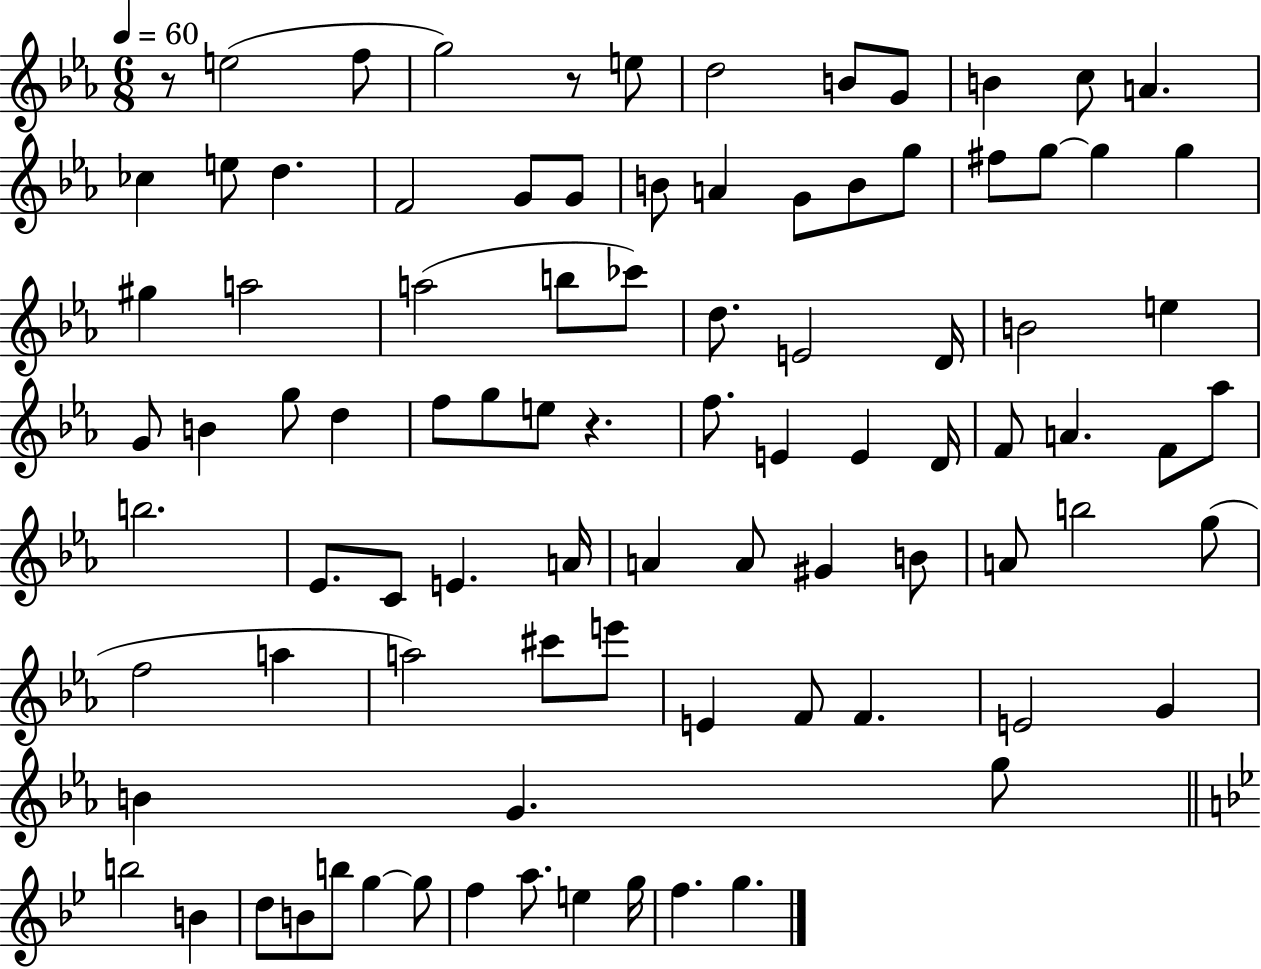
X:1
T:
M:6/8
L:1/8
Q:1/4=60
K:Eb
z (=e4 f | g4) z =e | d4 =B G | =B2 c =A3 |
_c2 =e d3 | F4 G G | =B =A2 G =B g | ^f g- g2 g2 |
^g2 =a4 | (=a4 =b _c') | d3/2 =E4 D/2 | =B4 =e2 |
G =B2 g d2 | f g =e z3 | f3/2 =E2 =E2 D/2 | F =A3 F _a |
=b6 | E3/2 C =E3 =A/2 | =A2 =A ^G2 =B | =A =b4 (g |
f4 =a2 | =a4) ^c' =e' | =E2 F F3 | =E4 G2 |
=B2 G3 g ||
K:Bb
=b4 =B2 | d =B =b g2- g | f2 a3/2 =e2 g/2 | f3 g3 |]